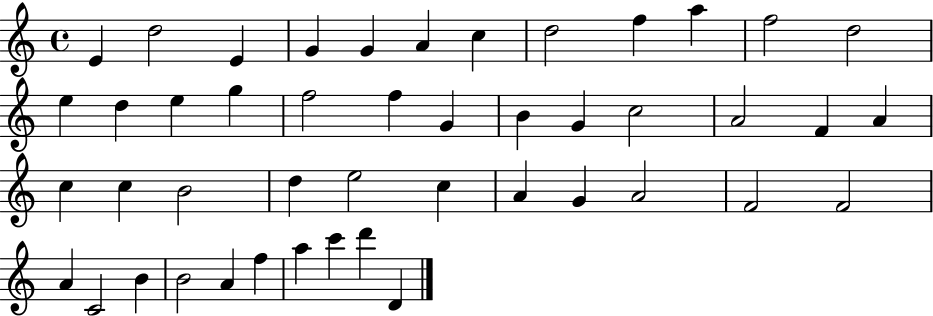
X:1
T:
M:C
L:1/8
K:C
E2 d4 E2 | G2 G2 A2 c2 | d4 f2 a2 | f4 d4 |
e2 d2 e2 g2 | f4 f2 G2 | B2 G2 c4 | A4 F2 A2 |
c2 c2 B4 | d2 e4 c2 | A2 G2 A4 | F4 F4 |
A2 C4 B2 | B4 A2 f2 | a2 c'2 d'2 D2 |]